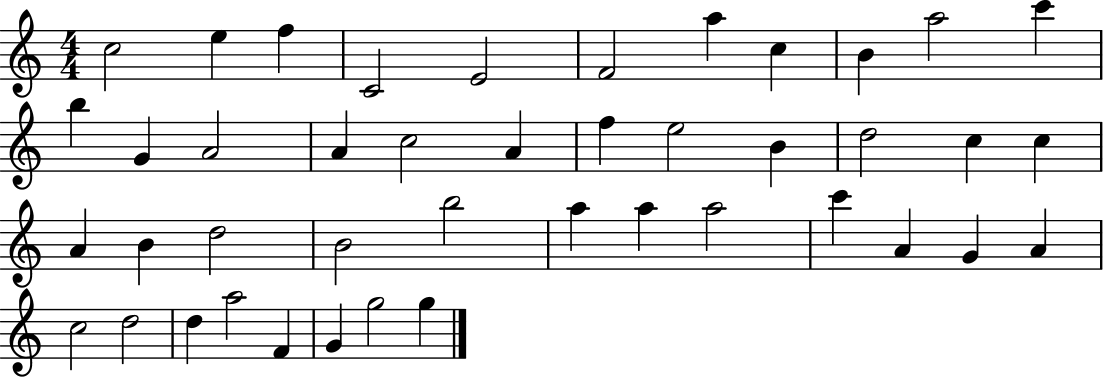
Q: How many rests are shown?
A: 0